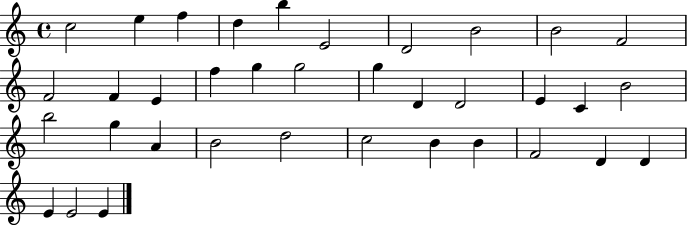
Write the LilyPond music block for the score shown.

{
  \clef treble
  \time 4/4
  \defaultTimeSignature
  \key c \major
  c''2 e''4 f''4 | d''4 b''4 e'2 | d'2 b'2 | b'2 f'2 | \break f'2 f'4 e'4 | f''4 g''4 g''2 | g''4 d'4 d'2 | e'4 c'4 b'2 | \break b''2 g''4 a'4 | b'2 d''2 | c''2 b'4 b'4 | f'2 d'4 d'4 | \break e'4 e'2 e'4 | \bar "|."
}